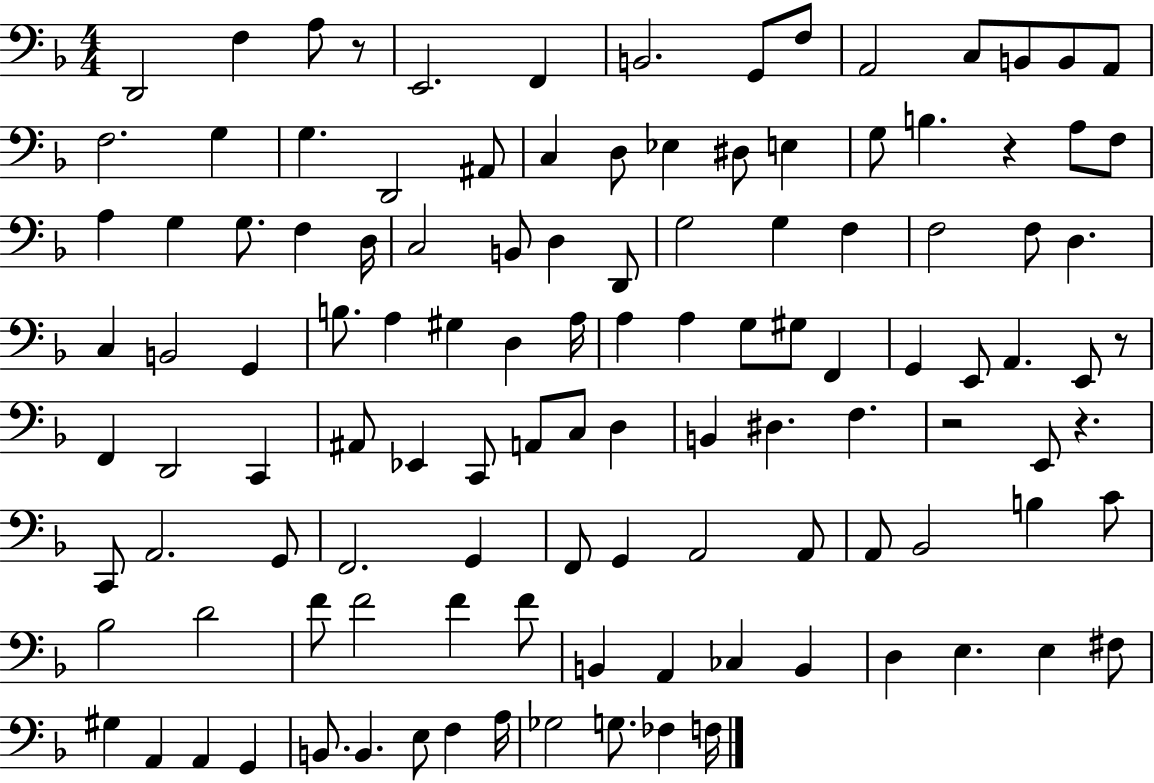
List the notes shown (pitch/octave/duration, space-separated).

D2/h F3/q A3/e R/e E2/h. F2/q B2/h. G2/e F3/e A2/h C3/e B2/e B2/e A2/e F3/h. G3/q G3/q. D2/h A#2/e C3/q D3/e Eb3/q D#3/e E3/q G3/e B3/q. R/q A3/e F3/e A3/q G3/q G3/e. F3/q D3/s C3/h B2/e D3/q D2/e G3/h G3/q F3/q F3/h F3/e D3/q. C3/q B2/h G2/q B3/e. A3/q G#3/q D3/q A3/s A3/q A3/q G3/e G#3/e F2/q G2/q E2/e A2/q. E2/e R/e F2/q D2/h C2/q A#2/e Eb2/q C2/e A2/e C3/e D3/q B2/q D#3/q. F3/q. R/h E2/e R/q. C2/e A2/h. G2/e F2/h. G2/q F2/e G2/q A2/h A2/e A2/e Bb2/h B3/q C4/e Bb3/h D4/h F4/e F4/h F4/q F4/e B2/q A2/q Cb3/q B2/q D3/q E3/q. E3/q F#3/e G#3/q A2/q A2/q G2/q B2/e. B2/q. E3/e F3/q A3/s Gb3/h G3/e. Fb3/q F3/s